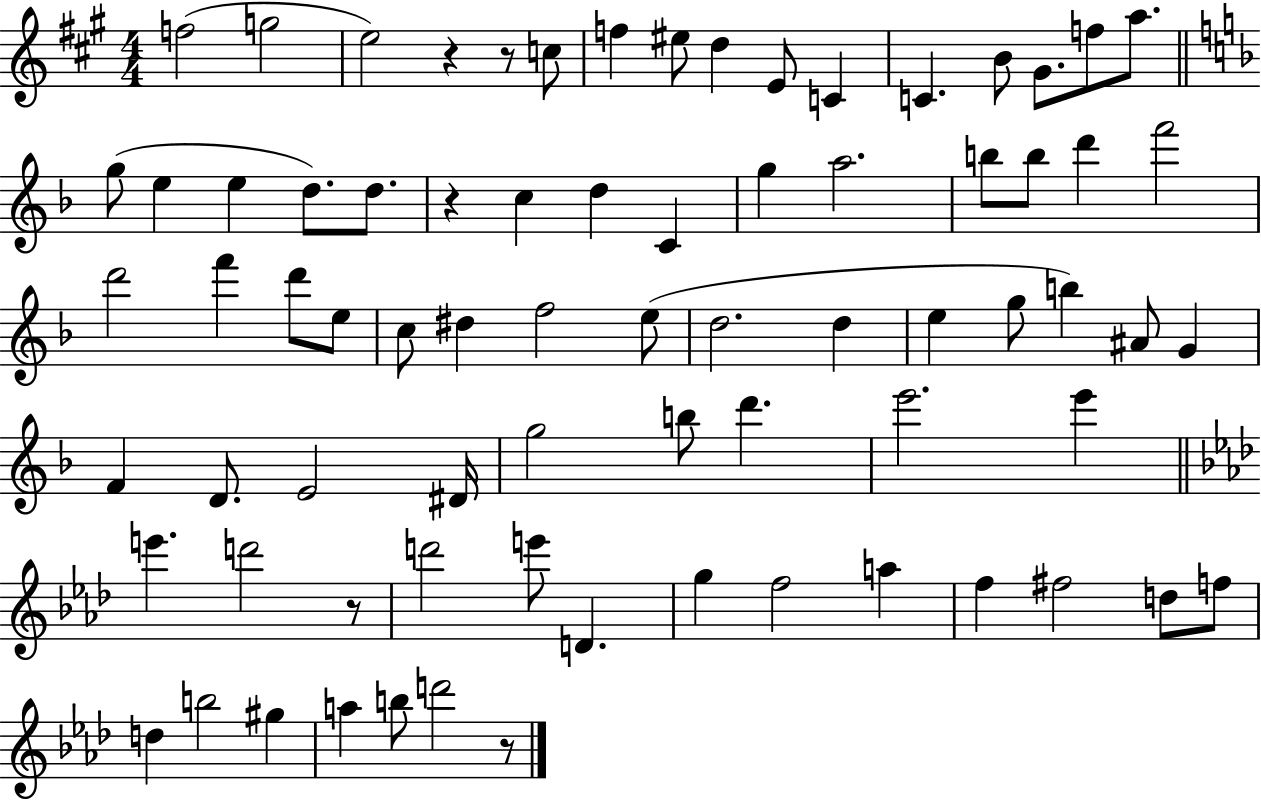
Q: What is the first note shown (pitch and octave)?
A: F5